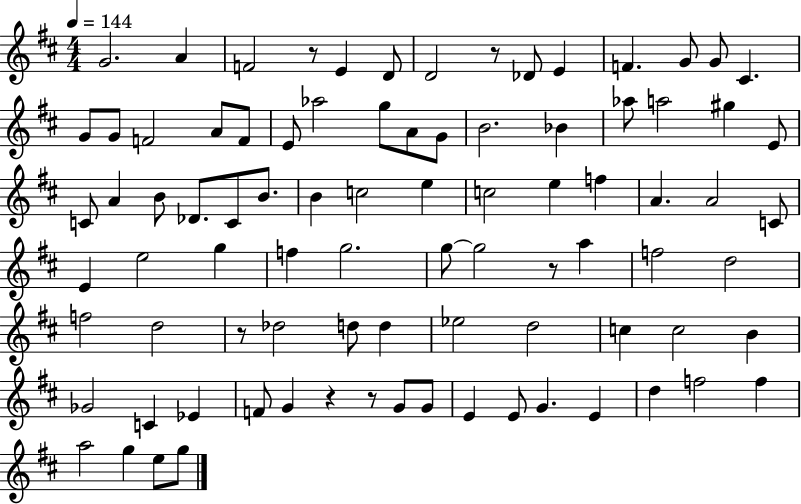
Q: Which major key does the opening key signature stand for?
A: D major